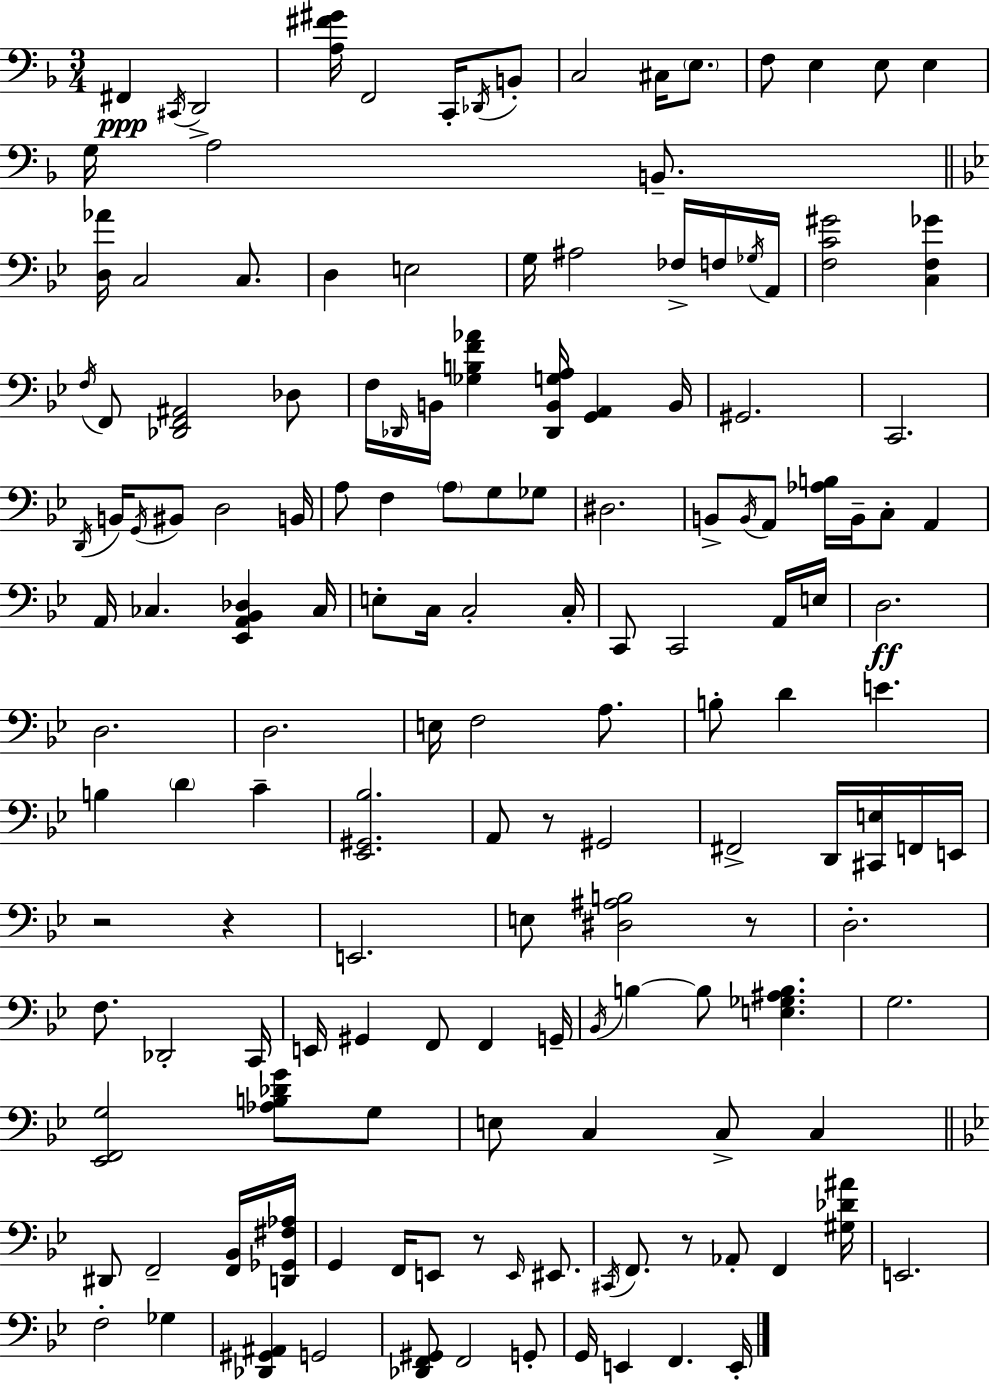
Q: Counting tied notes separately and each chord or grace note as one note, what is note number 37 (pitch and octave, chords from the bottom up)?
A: Db2